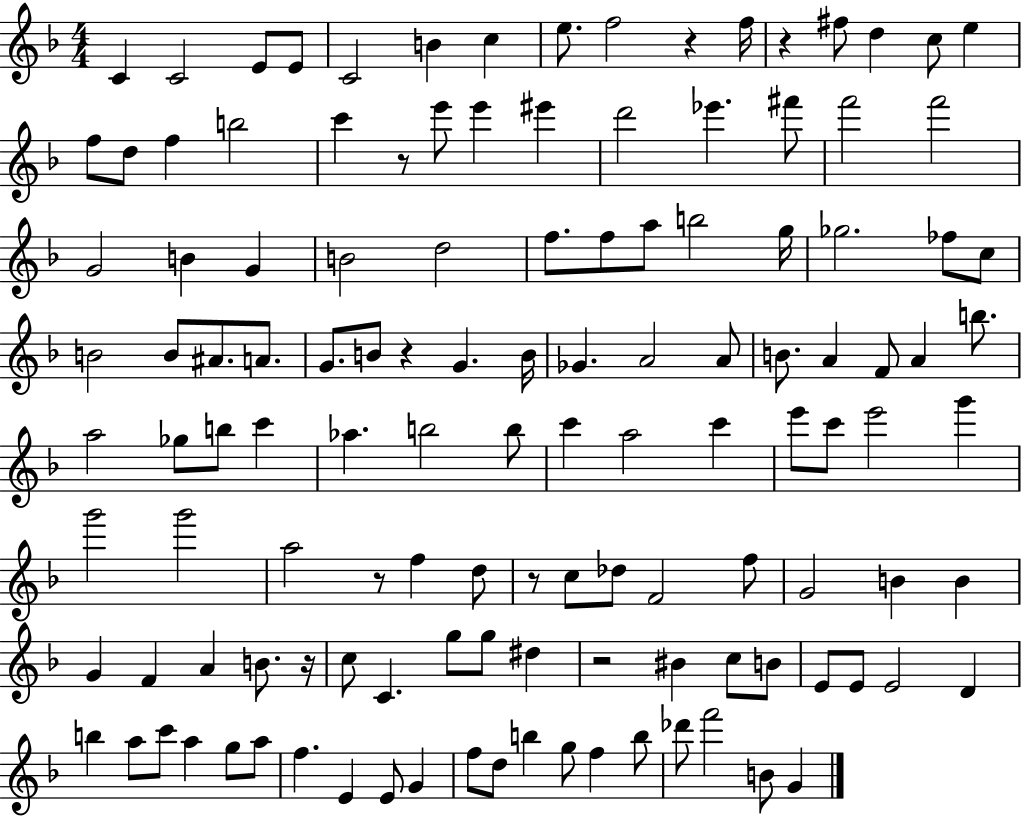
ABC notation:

X:1
T:
M:4/4
L:1/8
K:F
C2 C4 E E | C4 =B2 c2 | e3/2 f4 z2 f/2 | z2 ^f d2 c e2 |
f d f2 =b4 | c'2 z e' e'2 ^e'2 | d'4 _e'3 ^f' | f'4 f'4 |
G4 =B2 G2 | =B4 d4 | f3/2 f a =b4 g/2 | _g6 _f c |
=B4 =B ^A3/2 =A3/2 | G3/2 =B z2 G3 =B/2 | _G3 A4 A | =B3/2 A2 F A2 =b3/2 |
a4 _g =b c'2 | _a3 =b4 =b | c'2 a4 c'2 | e' c' e'4 g'2 |
g'4 g'4 | a4 z f2 d | z c _d F4 f | G4 =B2 =B2 |
G2 F2 A2 =B3/2 z/2 | c C3 g g ^d2 | z4 ^B2 c =B | E E E4 D2 |
=b2 a c' a2 g a | f3 E2 E G2 | f d =b2 g f2 =b | _d' f'4 =B G2 |]